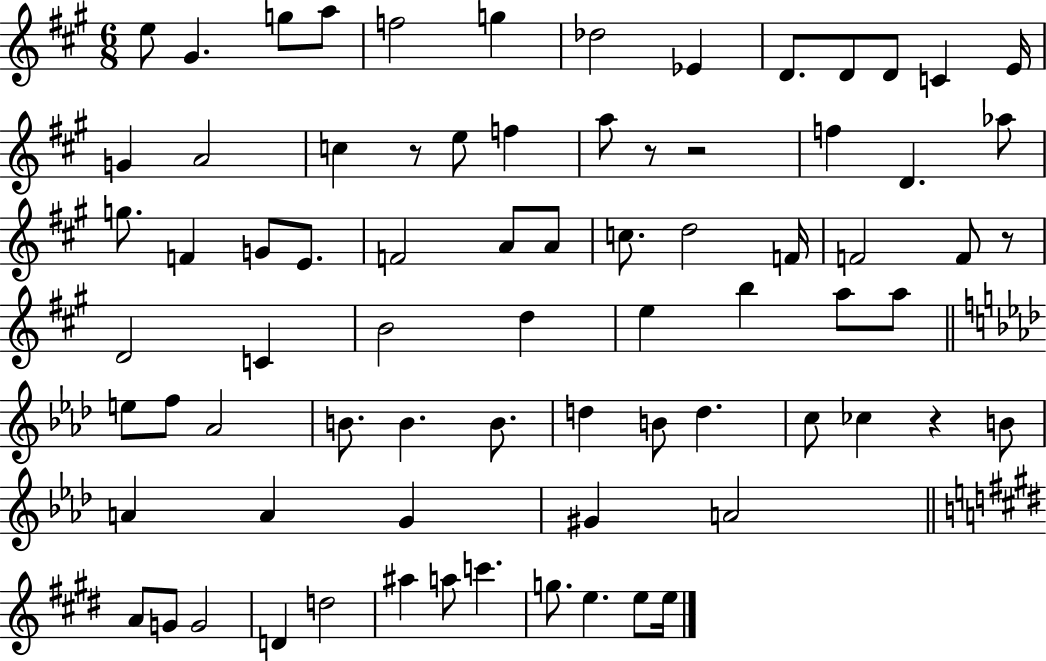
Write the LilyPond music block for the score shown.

{
  \clef treble
  \numericTimeSignature
  \time 6/8
  \key a \major
  e''8 gis'4. g''8 a''8 | f''2 g''4 | des''2 ees'4 | d'8. d'8 d'8 c'4 e'16 | \break g'4 a'2 | c''4 r8 e''8 f''4 | a''8 r8 r2 | f''4 d'4. aes''8 | \break g''8. f'4 g'8 e'8. | f'2 a'8 a'8 | c''8. d''2 f'16 | f'2 f'8 r8 | \break d'2 c'4 | b'2 d''4 | e''4 b''4 a''8 a''8 | \bar "||" \break \key aes \major e''8 f''8 aes'2 | b'8. b'4. b'8. | d''4 b'8 d''4. | c''8 ces''4 r4 b'8 | \break a'4 a'4 g'4 | gis'4 a'2 | \bar "||" \break \key e \major a'8 g'8 g'2 | d'4 d''2 | ais''4 a''8 c'''4. | g''8. e''4. e''8 e''16 | \break \bar "|."
}